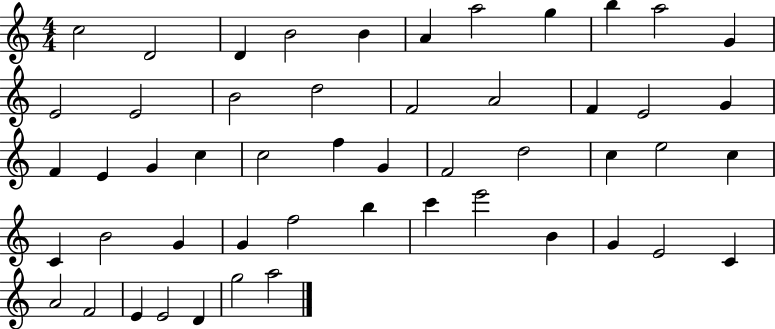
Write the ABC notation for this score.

X:1
T:
M:4/4
L:1/8
K:C
c4 D4 | D2 B4 B2 | A2 a4 g2 | b2 a4 G2 |
E4 E4 | B4 d4 | F4 A4 | F2 E4 G2 |
F2 E2 G2 c2 | c4 f2 G2 | F4 d4 | c2 e4 c2 |
C2 B4 G2 | G2 f4 b2 | c'2 e'4 B2 | G2 E4 C2 |
A4 F4 | E2 E4 D2 | g4 a4 |]